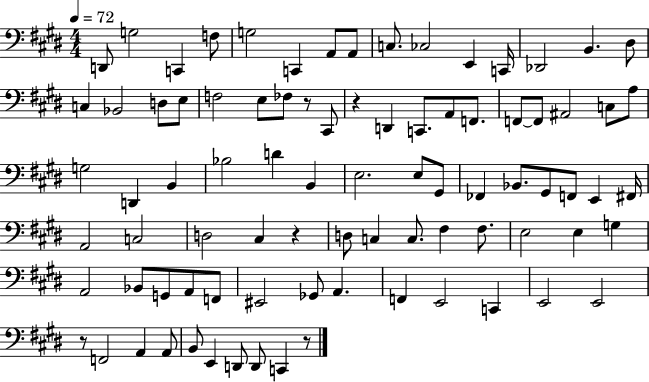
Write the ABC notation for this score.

X:1
T:
M:4/4
L:1/8
Q:1/4=72
K:E clef=bass
=D,, =G,4 =C,,2 =F, | =G,4 =C,,2 A,, A,, | =C,3/2 _C,4 E,,2 =C,,/2 | _D,,4 B,,3 ^D, |
=C,2 _B,,4 =D, E, | =F,4 E, _F, z C,, | z2 =D,,2 =C,,3/2 A,, =F,,3/2 | =F,,- =F,, ^A,,4 =C, =A, |
=G,4 =D,,2 B,,2 | _B,4 =D2 =B,,2 | E,6 E, G,, | _F,,2 _B,,3/2 G,, =F,, E,,2 ^F,,/2 |
A,,4 =C,4 | =D,4 C,2 z2 | =D, =C,2 =C,3/2 F,2 F,3/2 | E,4 E,2 =G,2 |
A,,4 _B,, =G,, A,, =F,, | ^E,,4 _G,, A,,3 | =F,,2 E,,4 =C,,2 | E,,4 E,,4 |
z =F,,4 A,,2 A,, | B,, E,,2 =D,, =D,, =C,,2 z |]